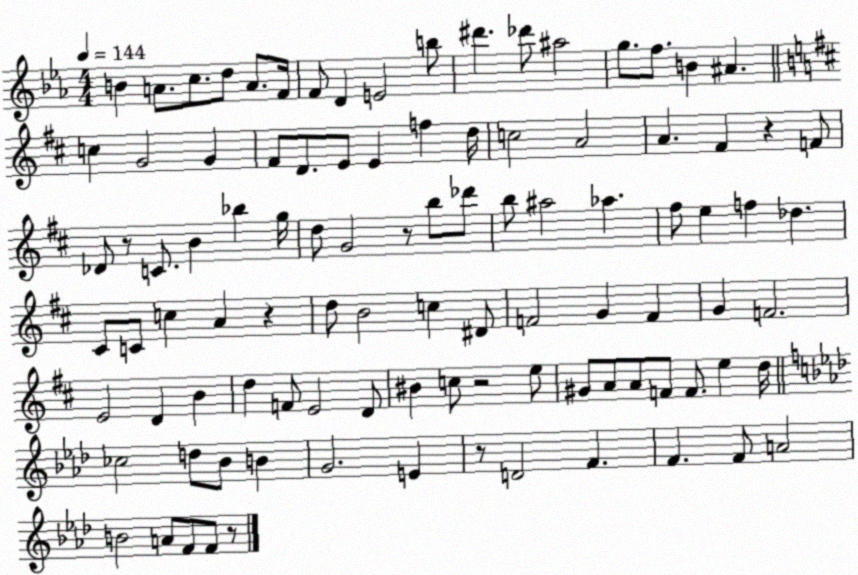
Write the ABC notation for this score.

X:1
T:
M:4/4
L:1/8
Q:1/4=144
K:Eb
=B2 =A3/2 c3/2 d =A3/2 F/2 | F D2 =E4 =b | ^d'3 _d' ^a4 | g3/2 f3/2 =B2 ^A3 ||
K:D
=c2 G4 G2 | F D3/2 E E2 =f2 d/2 | =c4 A4 | A3 F2 z2 =F |
_D z =C3/2 B2 _b2 g/2 | d G4 z b _d' | b ^a4 _a3 | f e2 =f2 _d3 |
C =C =c2 A2 z2 | d B4 =c2 ^D | =F4 G2 =F2 | G2 =F6 |
E4 D2 B2 | d2 =F E4 D | ^B2 =c z4 e | ^G A A =F =F3/2 e2 d/2 ||
K:Ab
_c4 =d B =B2 | G6 =E2 | z =D4 F3 | F3 F =A4 |
=B4 =A F F z |]